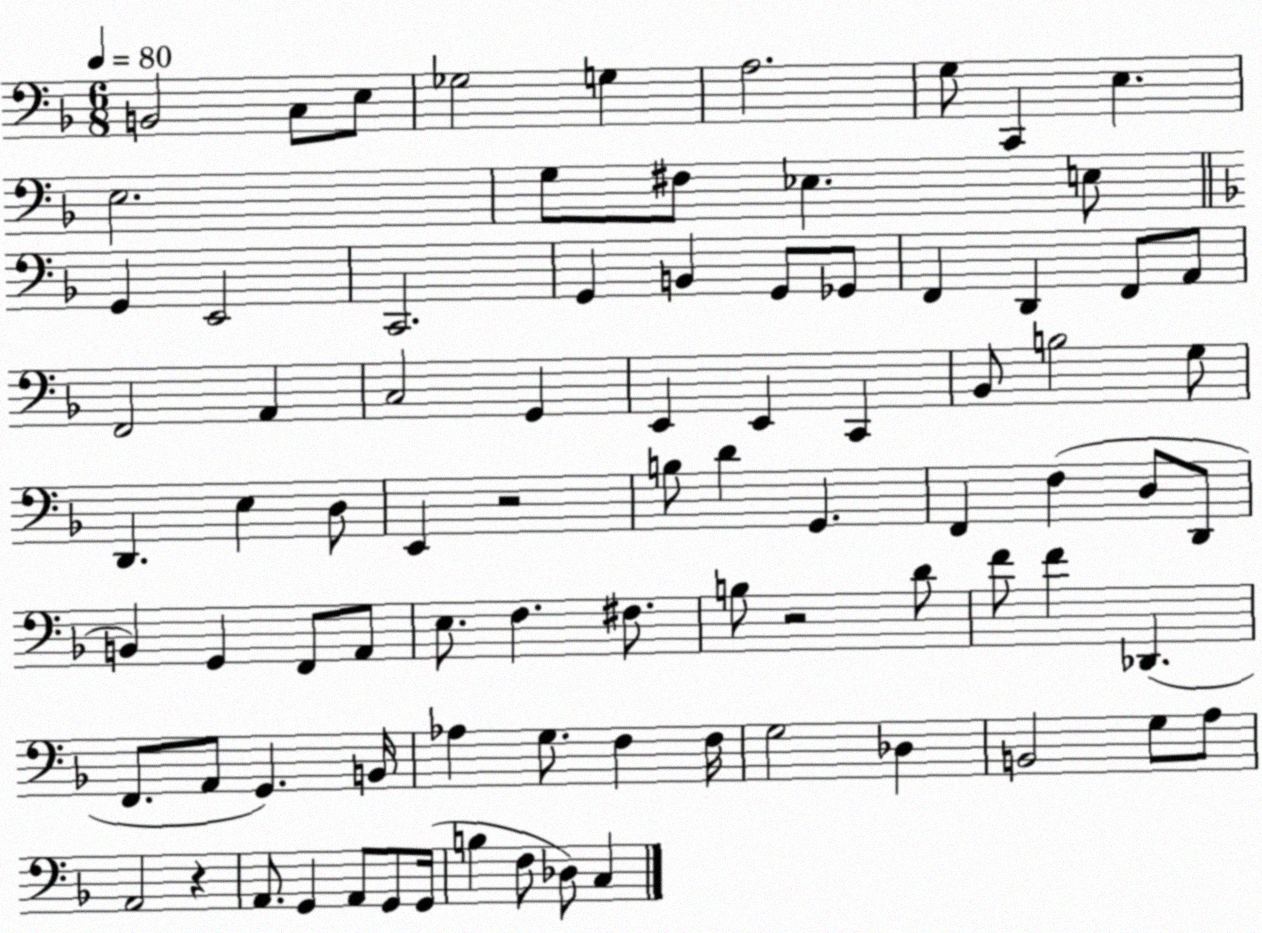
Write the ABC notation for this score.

X:1
T:
M:6/8
L:1/8
Q:1/4=80
K:F clef=bass
=B,,4 C, E, | _G,4 =G,2 | A,6 | G, C,,2 E,3 |
E,6 | G, ^F, _E,3 =E, ||
K:F clef=bass
G,,2 E,,4 | C,,6 | G,,2 =B,,2 G,, _G,, | F,,2 D,,2 F,, A,, |
F,,4 A,,2 | C,4 G,,2 | E,,2 E,,2 C,,2 | B,, =B,4 G, |
D,,3 E,2 D, | E,,2 z4 | =B, D2 G,,3 | F,,2 (F,2 D, D,, |
=B,,2) G,,2 F,, A,, | E,3/2 F,3 ^F,3/2 | =B, z4 D | F F2 (_D,,3 |
F,,3/2 A,, G,,3) =B,,/2 | _A,2 G,3/2 F,2 F,/2 | G,4 _D,2 | =B,,4 G, A, |
A,,4 z2 | A,,3/2 G,,2 A,, G,, (G,,/2 | =B,2 F, _D,) C,2 |]